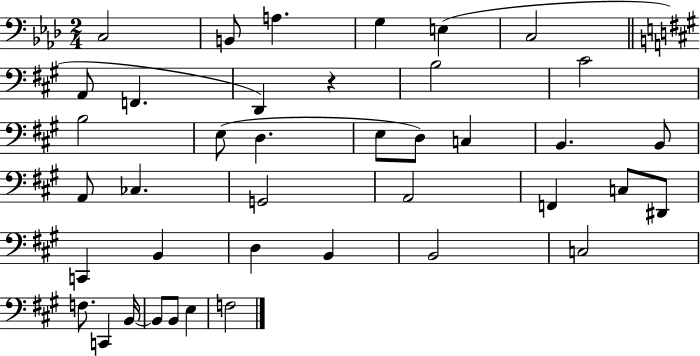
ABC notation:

X:1
T:
M:2/4
L:1/8
K:Ab clef=bass
C,4 | =B,, =A,3 | G,2 (=E,2 | C,4 ||
K:A clef=bass
A,, =F,,3 | D,,2) z2 | B,4 | C4 |
B,4 | (E, D,3 | E, D,) =C,2 | B,,3 B,, |
A,, _C,3 | =G,,4 | A,,4 | =F,,2 =C, ^D,, |
=C,,2 B,,2 | D,2 B,,2 | B,,4 | =C,4 |
=F,3/2 =C,,2 B,,/2- | B,, B,, E,2 | =F,4 |]